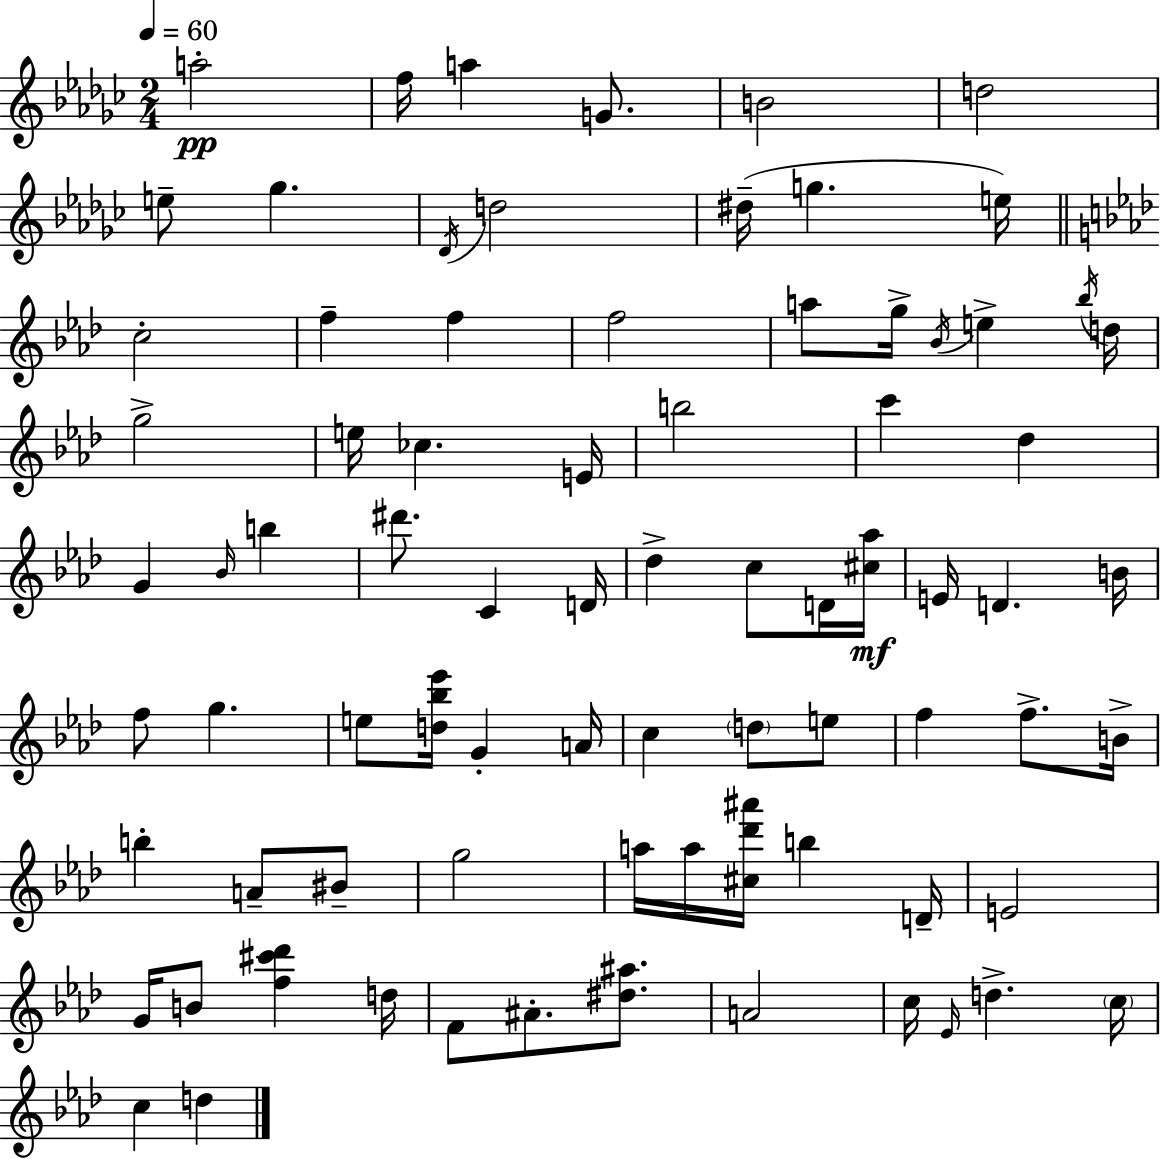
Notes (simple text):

A5/h F5/s A5/q G4/e. B4/h D5/h E5/e Gb5/q. {Db4/s} D5/h D#5/s G5/q. E5/s C5/h F5/q F5/q F5/h A5/e G5/s {Bb4/s} E5/q {Bb5/s} D5/s G5/h E5/s Cb5/q. E4/s B5/h C6/q Db5/q G4/q {Bb4/s} B5/q D#6/e. C4/q D4/s Db5/q C5/e D4/s [C#5,Ab5]/s E4/s D4/q. B4/s F5/e G5/q. E5/e [D5,Bb5,Eb6]/s G4/q A4/s C5/q D5/e E5/e F5/q F5/e. B4/s B5/q A4/e B#4/e G5/h A5/s A5/s [C#5,Db6,A#6]/s B5/q D4/s E4/h G4/s B4/e [F5,C#6,Db6]/q D5/s F4/e A#4/e. [D#5,A#5]/e. A4/h C5/s {Eb4/s} D5/q. C5/s C5/q D5/q